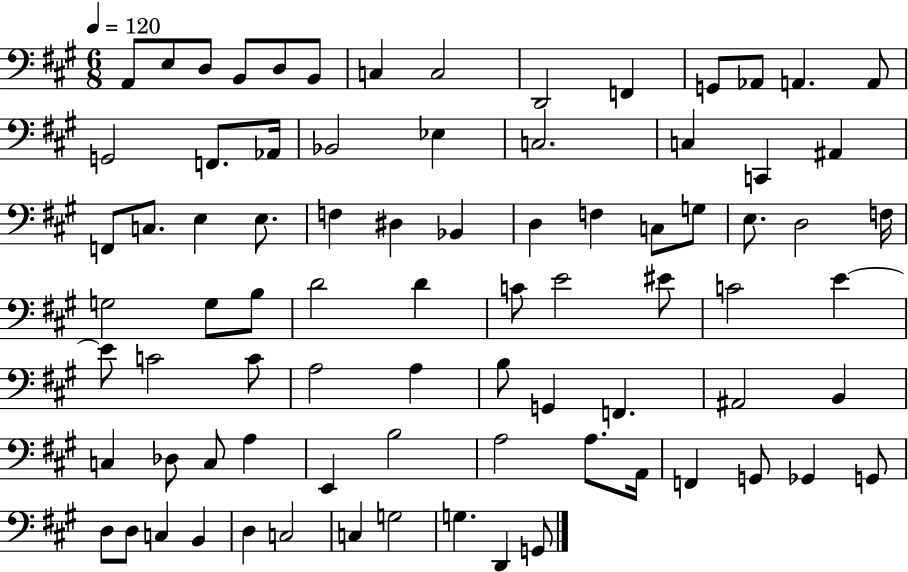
X:1
T:
M:6/8
L:1/8
Q:1/4=120
K:A clef=bass
A,, E, D, B,, D, B,, | =C,2 =C,4 | D,,4 =F,,2 | =G,, _A,, =A,,3 =A,, |
=G,,4 =F,,3/2 _A,,/2 | _B,,4 _E,2 | =C,6 | =C,2 =C,,2 ^A,,2 |
=F,, =C,3/2 E,2 E,3/2 | =F,2 ^D,2 _B,,2 | D,2 =F,2 =C, =G, | E,3/2 D,4 =F,/2 |
=G,4 =G, B, | D4 D2 | =C E4 ^E | =C4 E2- |
E =C4 =C | A,4 A,2 | B, =G,,2 =F,,3 | ^A,,4 B,,2 |
=C,2 _D, =C, A,2 | E,,2 B,4 | A,4 A,3/2 A,,/2 | =F,,2 =G,, _G,,2 =G,, |
D, D, =C,2 B,,2 | D,2 =C,4 | =C,2 =G,4 | =G,3 D,,2 =G,, |]